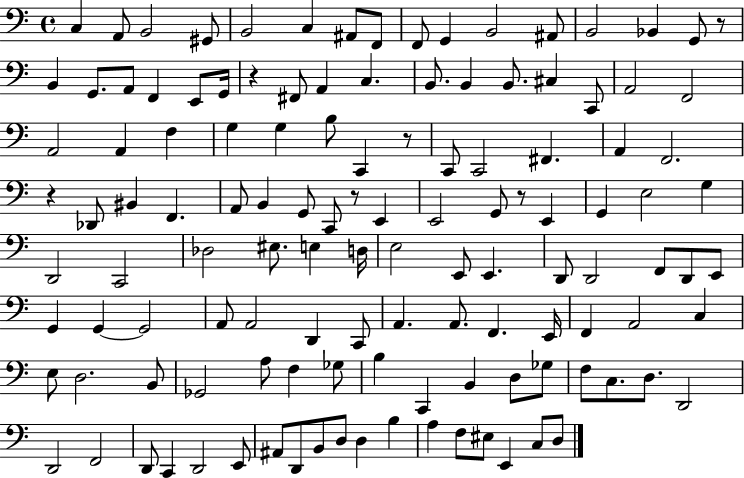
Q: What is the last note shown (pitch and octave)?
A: D3